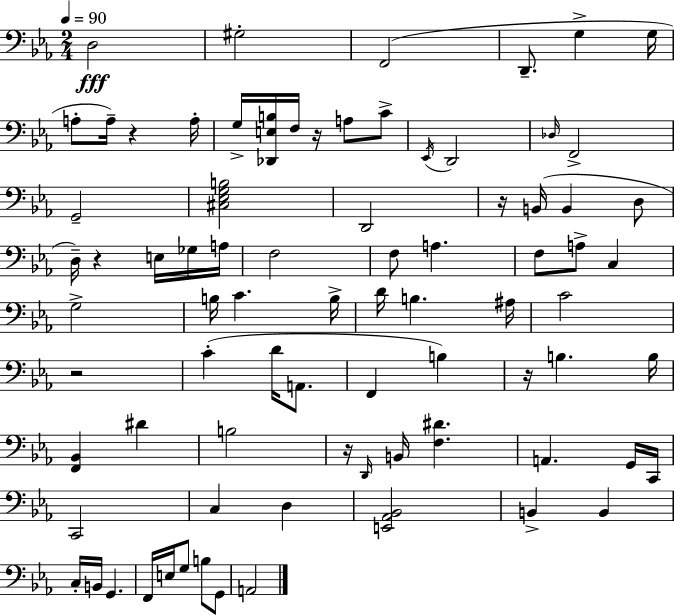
D3/h G#3/h F2/h D2/e. G3/q G3/s A3/e A3/s R/q A3/s G3/s [Db2,E3,B3]/s F3/s R/s A3/e C4/e {Eb2/s} D2/h {Db3/s} F2/h G2/h [C#3,Eb3,G3,B3]/h D2/h R/s B2/s B2/q D3/e D3/s R/q E3/s Gb3/s A3/s F3/h F3/e A3/q. F3/e A3/e C3/q G3/h B3/s C4/q. B3/s D4/s B3/q. A#3/s C4/h R/h C4/q D4/s A2/e. F2/q B3/q R/s B3/q. B3/s [F2,Bb2]/q D#4/q B3/h R/s {D2/s} B2/s [F3,D#4]/q. A2/q. G2/s C2/s C2/h C3/q D3/q [E2,Ab2,Bb2]/h B2/q B2/q C3/s B2/s G2/q. F2/s E3/s G3/e B3/e G2/e A2/h